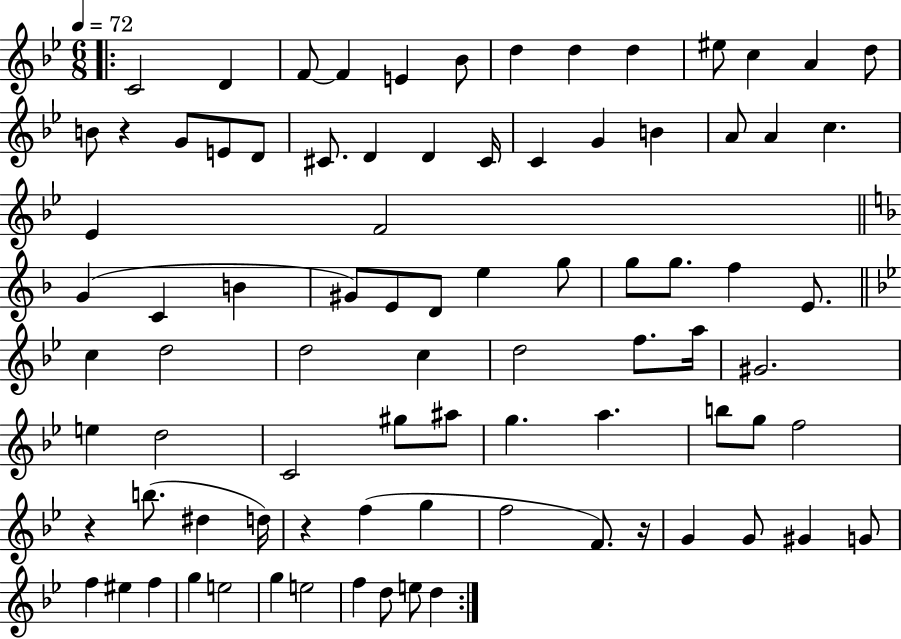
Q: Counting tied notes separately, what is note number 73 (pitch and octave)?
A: F5